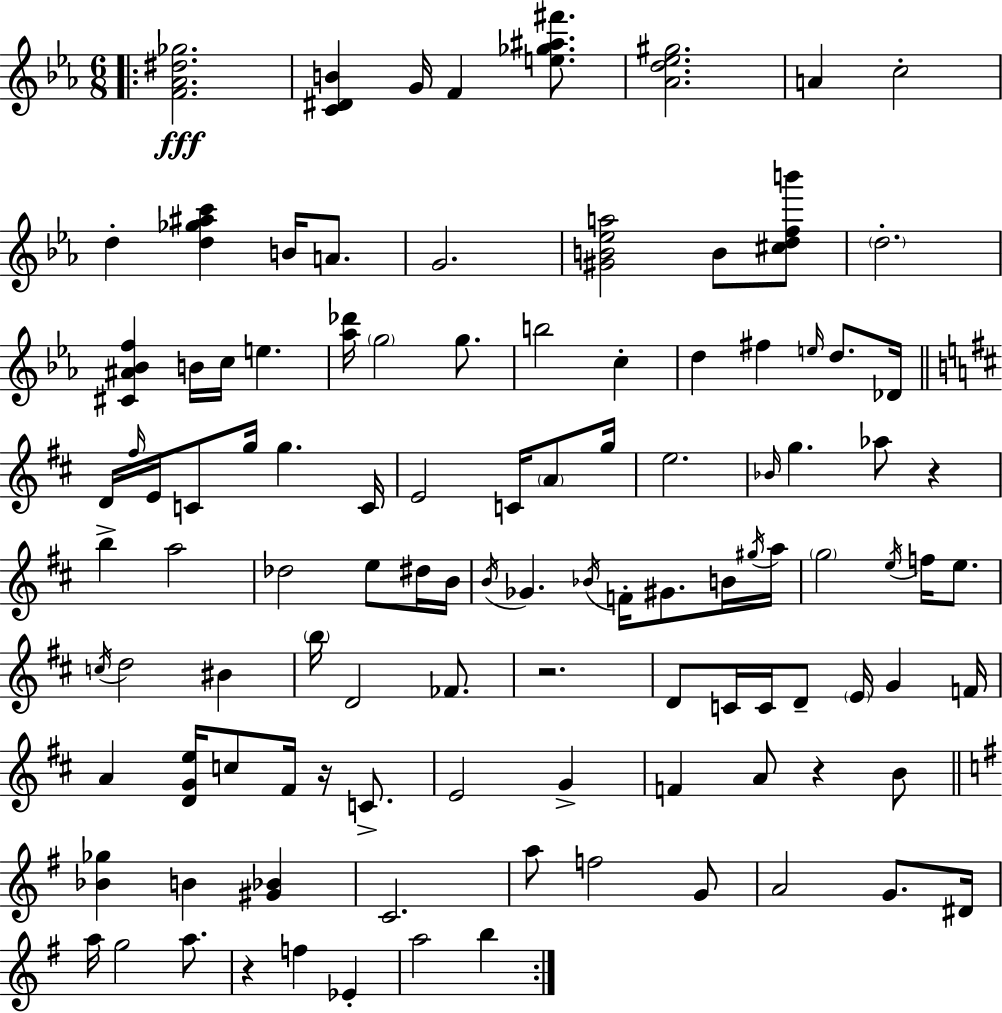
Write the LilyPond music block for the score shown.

{
  \clef treble
  \numericTimeSignature
  \time 6/8
  \key c \minor
  \repeat volta 2 { \bar ".|:" <f' aes' dis'' ges''>2.\fff | <c' dis' b'>4 g'16 f'4 <e'' ges'' ais'' fis'''>8. | <aes' d'' ees'' gis''>2. | a'4 c''2-. | \break d''4-. <d'' ges'' ais'' c'''>4 b'16 a'8. | g'2. | <gis' b' ees'' a''>2 b'8 <cis'' d'' f'' b'''>8 | \parenthesize d''2.-. | \break <cis' ais' bes' f''>4 b'16 c''16 e''4. | <aes'' des'''>16 \parenthesize g''2 g''8. | b''2 c''4-. | d''4 fis''4 \grace { e''16 } d''8. des'16 | \break \bar "||" \break \key b \minor d'16 \grace { fis''16 } e'16 c'8 g''16 g''4. c'16 | e'2 c'16 \parenthesize a'8 g''16 | e''2. | \grace { bes'16 } g''4. aes''8 r4 | \break b''4-> a''2 | des''2 e''8 dis''16 b'16 | \acciaccatura { b'16 } ges'4. \acciaccatura { bes'16 } f'16-. gis'8. b'16 \acciaccatura { gis''16 } a''16 | \parenthesize g''2 \acciaccatura { e''16 } f''16 e''8. | \break \acciaccatura { c''16 } d''2 bis'4 | \parenthesize b''16 d'2 fes'8. | r2. | d'8 c'16 c'16 d'8-- \parenthesize e'16 g'4 f'16 | \break a'4 <d' g' e''>16 c''8 fis'16 r16 c'8.-> | e'2 g'4-> | f'4 a'8 r4 b'8 | \bar "||" \break \key e \minor <bes' ges''>4 b'4 <gis' bes'>4 | c'2. | a''8 f''2 g'8 | a'2 g'8. dis'16 | \break a''16 g''2 a''8. | r4 f''4 ees'4-. | a''2 b''4 | }
}